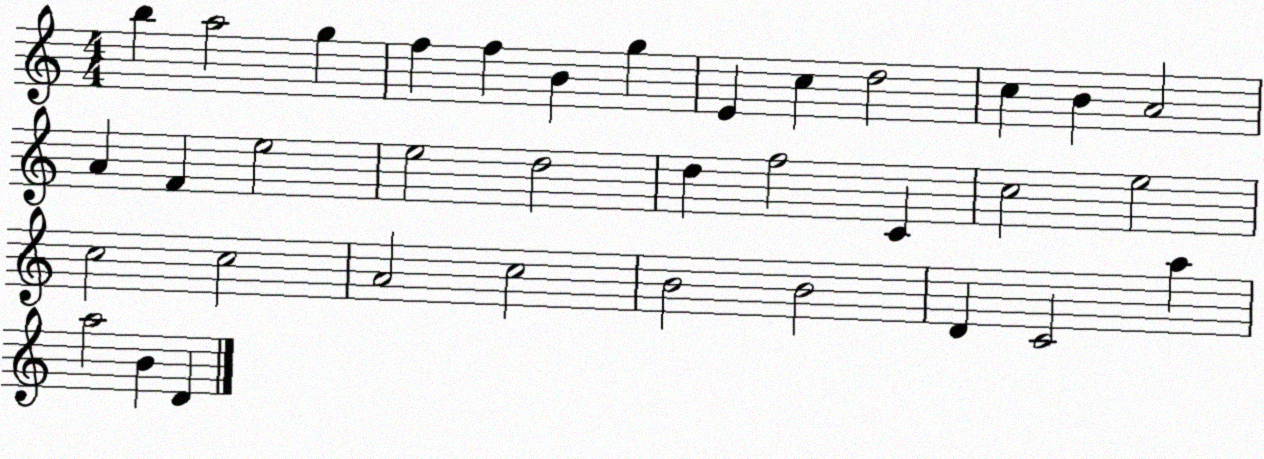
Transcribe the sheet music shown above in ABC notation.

X:1
T:
M:4/4
L:1/8
K:C
b2 a4 g2 | f2 f2 B2 g2 | E2 c2 d4 | c2 B2 A4 |
A2 F2 e4 | e4 d4 | d2 f4 C2 | c4 e4 |
c4 c4 | A4 c4 | B4 B4 | D2 C4 a2 |
a4 B2 D2 |]